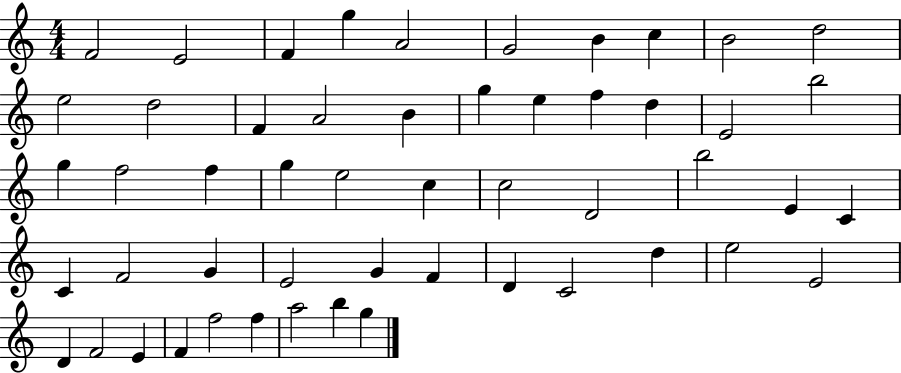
{
  \clef treble
  \numericTimeSignature
  \time 4/4
  \key c \major
  f'2 e'2 | f'4 g''4 a'2 | g'2 b'4 c''4 | b'2 d''2 | \break e''2 d''2 | f'4 a'2 b'4 | g''4 e''4 f''4 d''4 | e'2 b''2 | \break g''4 f''2 f''4 | g''4 e''2 c''4 | c''2 d'2 | b''2 e'4 c'4 | \break c'4 f'2 g'4 | e'2 g'4 f'4 | d'4 c'2 d''4 | e''2 e'2 | \break d'4 f'2 e'4 | f'4 f''2 f''4 | a''2 b''4 g''4 | \bar "|."
}